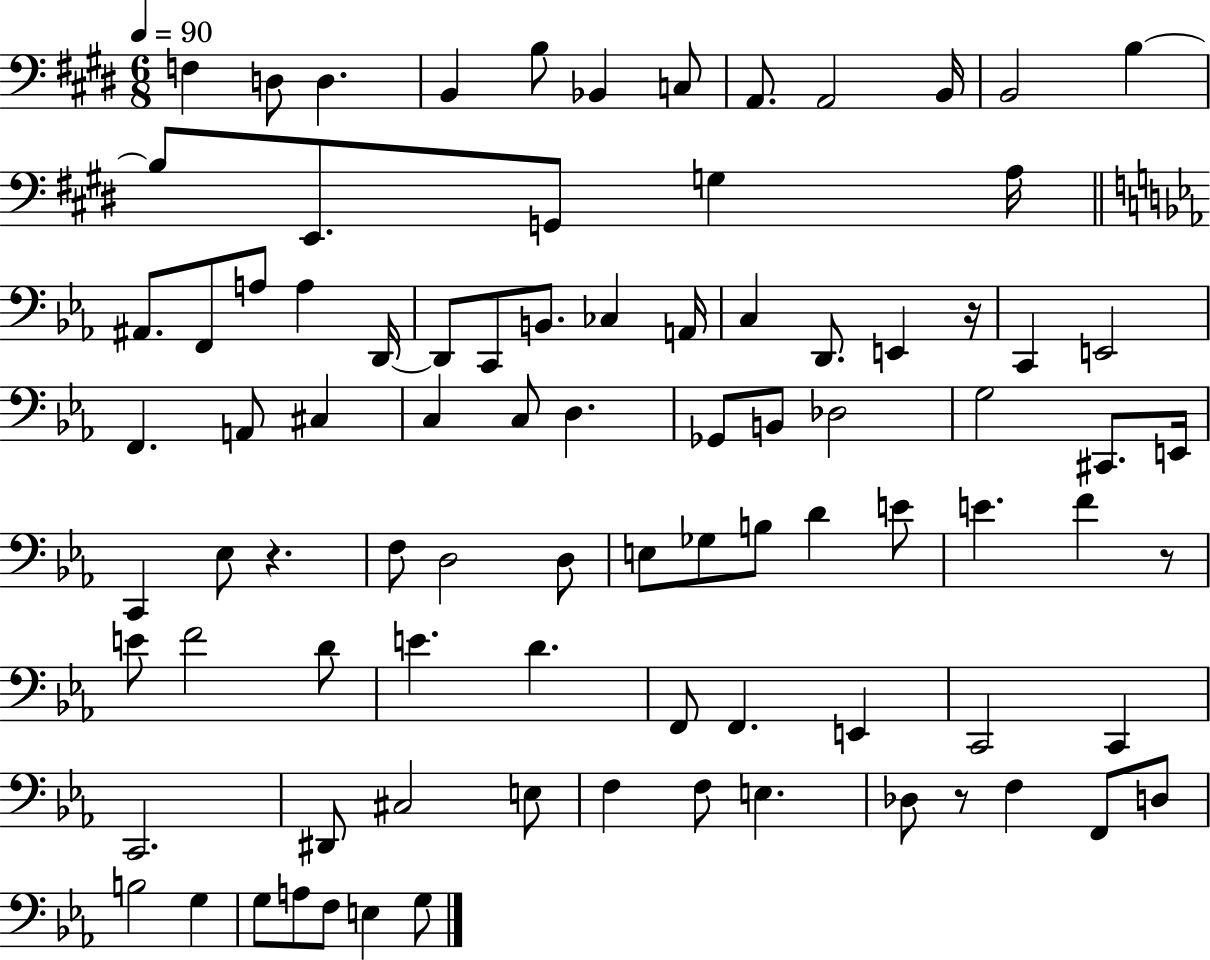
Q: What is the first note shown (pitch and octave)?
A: F3